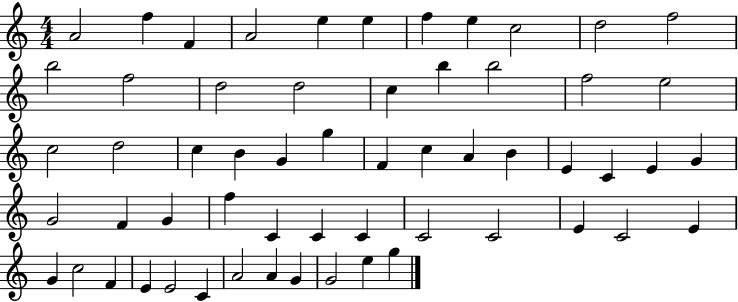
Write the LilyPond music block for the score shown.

{
  \clef treble
  \numericTimeSignature
  \time 4/4
  \key c \major
  a'2 f''4 f'4 | a'2 e''4 e''4 | f''4 e''4 c''2 | d''2 f''2 | \break b''2 f''2 | d''2 d''2 | c''4 b''4 b''2 | f''2 e''2 | \break c''2 d''2 | c''4 b'4 g'4 g''4 | f'4 c''4 a'4 b'4 | e'4 c'4 e'4 g'4 | \break g'2 f'4 g'4 | f''4 c'4 c'4 c'4 | c'2 c'2 | e'4 c'2 e'4 | \break g'4 c''2 f'4 | e'4 e'2 c'4 | a'2 a'4 g'4 | g'2 e''4 g''4 | \break \bar "|."
}